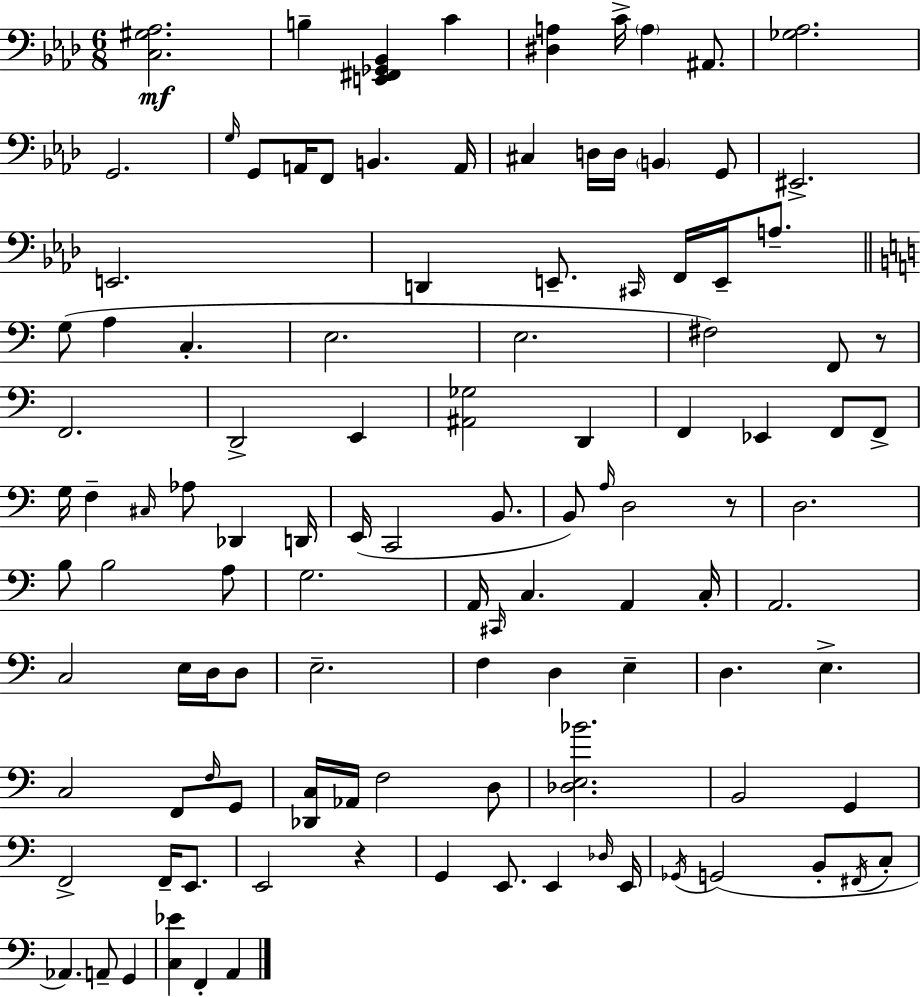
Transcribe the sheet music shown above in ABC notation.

X:1
T:
M:6/8
L:1/8
K:Ab clef=bass
!mf![C,^G,A,]6 | !tenuto!=B,2 [=E,,^F,,_G,,_B,,]2 C2 | [^D,=A,]2 !accent!C/2 =A,2 ^A,,3/2 | [_G,A,]6 |
G,,6 | {G,/2} G,, =A,,/2 F,, =B,,3 =A,,/2 | ^C,2 =D,/2 =D,/2 =B,,2 G,, | !accent!^E,,6 |
=E,,6 | =D,,2 !tenuto!=E,,3/2 {^C,,/2} F,,/2 !tenuto!=E,,/2 !tenuto!=A,3/2 ||
K:Am clef=bass
(G, A,2 .C,3 | E,6 | E,6 | ^F,4) =F,, z |
F,,6 | !accent!D,,4 E,,2 | [^A,,_G,]4 D,,2 | F,,2 _E,,2 F,, !accent!F,, |
G,/2 !tenuto!F,2 {^C,/2} _A, _D,,2 =D,,/2 | (E,,/2 C,,4 B,,3/2 | B,,) {A,/2} D,4 z | D,6 |
B, B,4 A, | G,6 | A,,/2 {^C,,/2} =C,3 A,,2 .=C,/2 | A,,6 |
C,4 E,/2 D,/2 D, | !tenuto!E,6 | F,2 D,2 !tenuto!E,2 | D,3 !accent!E,3 |
C,4 F,, {F,/2} G,, | [_D,,C,]/2 _A,,/2 F,4 =D, | [_D,E,_B]6 | B,,4 G,,2 |
!accent!F,,4 !tenuto!F,,/2 E,,3/2 | E,,4 z2 | G,,2 E,,3/2 E,,2 {_D,/2} E,,/2 | {/_G,,/2} (=G,,4 .B,, {/^F,,/2} .C, |
_A,,3) !tenuto!=A,, G,,2 | [C,_E]2 .F,,2 A,,2 |]